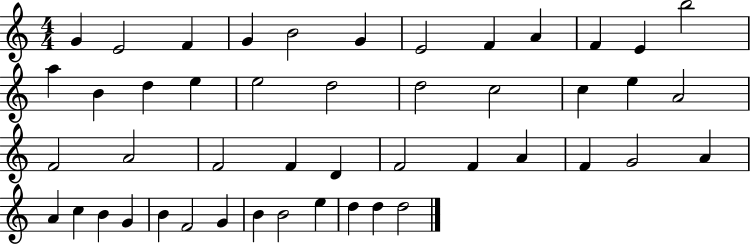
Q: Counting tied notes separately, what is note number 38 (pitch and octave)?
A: G4